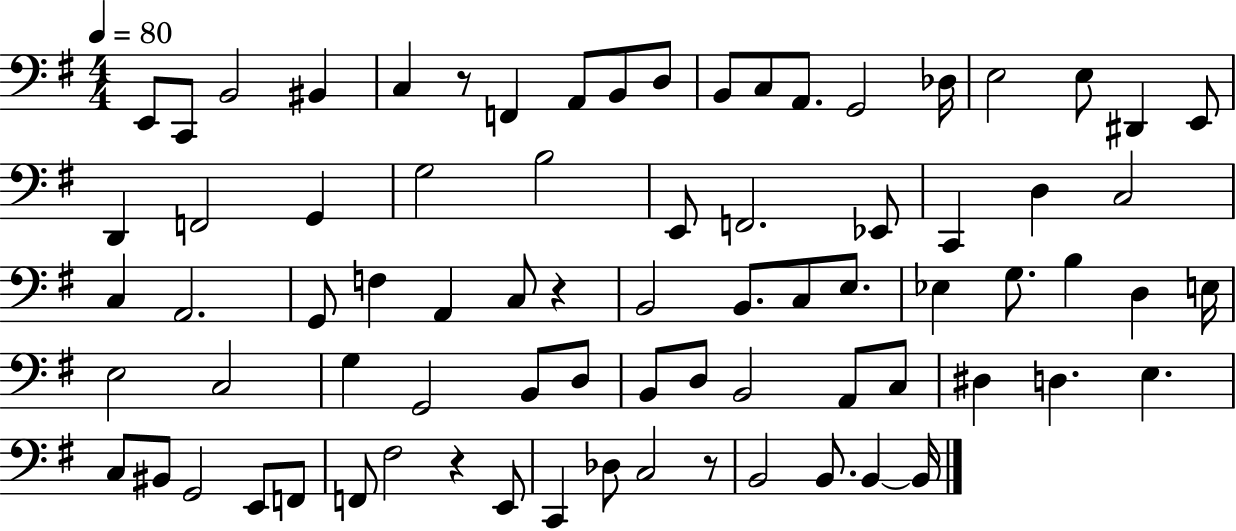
E2/e C2/e B2/h B#2/q C3/q R/e F2/q A2/e B2/e D3/e B2/e C3/e A2/e. G2/h Db3/s E3/h E3/e D#2/q E2/e D2/q F2/h G2/q G3/h B3/h E2/e F2/h. Eb2/e C2/q D3/q C3/h C3/q A2/h. G2/e F3/q A2/q C3/e R/q B2/h B2/e. C3/e E3/e. Eb3/q G3/e. B3/q D3/q E3/s E3/h C3/h G3/q G2/h B2/e D3/e B2/e D3/e B2/h A2/e C3/e D#3/q D3/q. E3/q. C3/e B#2/e G2/h E2/e F2/e F2/e F#3/h R/q E2/e C2/q Db3/e C3/h R/e B2/h B2/e. B2/q B2/s